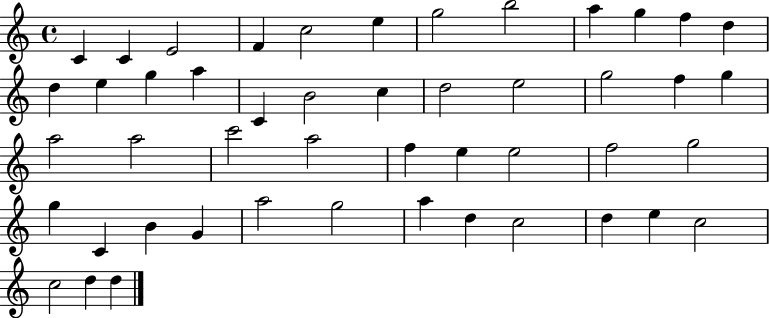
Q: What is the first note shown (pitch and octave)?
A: C4